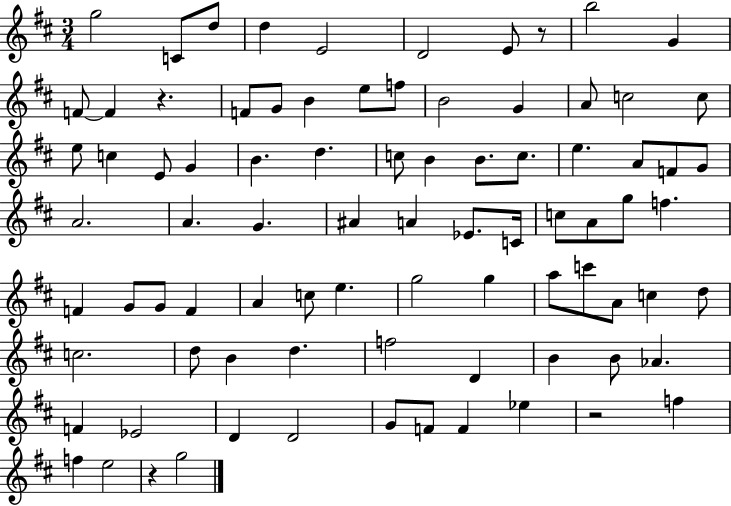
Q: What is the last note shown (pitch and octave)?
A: G5